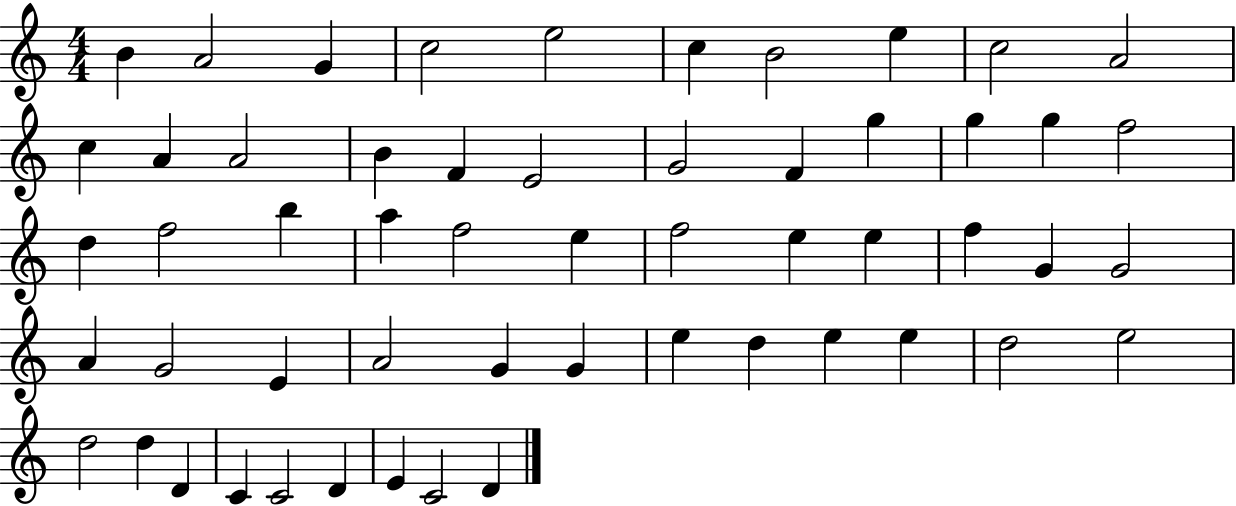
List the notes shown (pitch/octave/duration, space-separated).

B4/q A4/h G4/q C5/h E5/h C5/q B4/h E5/q C5/h A4/h C5/q A4/q A4/h B4/q F4/q E4/h G4/h F4/q G5/q G5/q G5/q F5/h D5/q F5/h B5/q A5/q F5/h E5/q F5/h E5/q E5/q F5/q G4/q G4/h A4/q G4/h E4/q A4/h G4/q G4/q E5/q D5/q E5/q E5/q D5/h E5/h D5/h D5/q D4/q C4/q C4/h D4/q E4/q C4/h D4/q